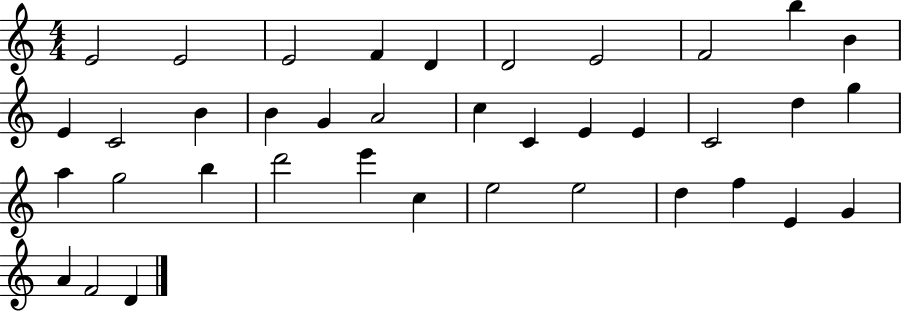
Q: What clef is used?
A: treble